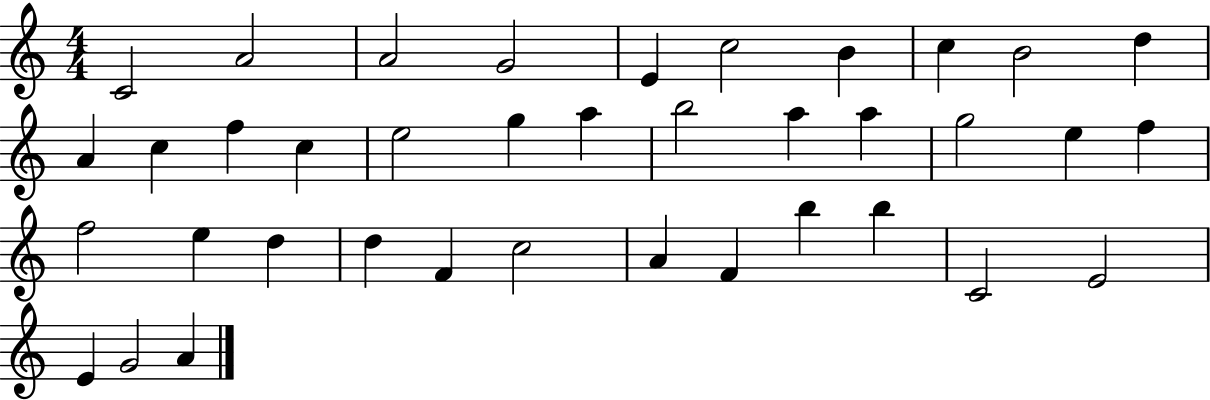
X:1
T:
M:4/4
L:1/8
K:C
C4 A4 | A4 G4 | E2 c4 B2 | c2 B4 d2 |
A2 c2 f2 c2 | e4 g2 a2 | b4 a2 a2 | g4 e2 f2 |
f4 e2 d2 | d2 F2 c4 | A2 F2 b2 b2 | C4 E4 |
E2 G4 A2 |]